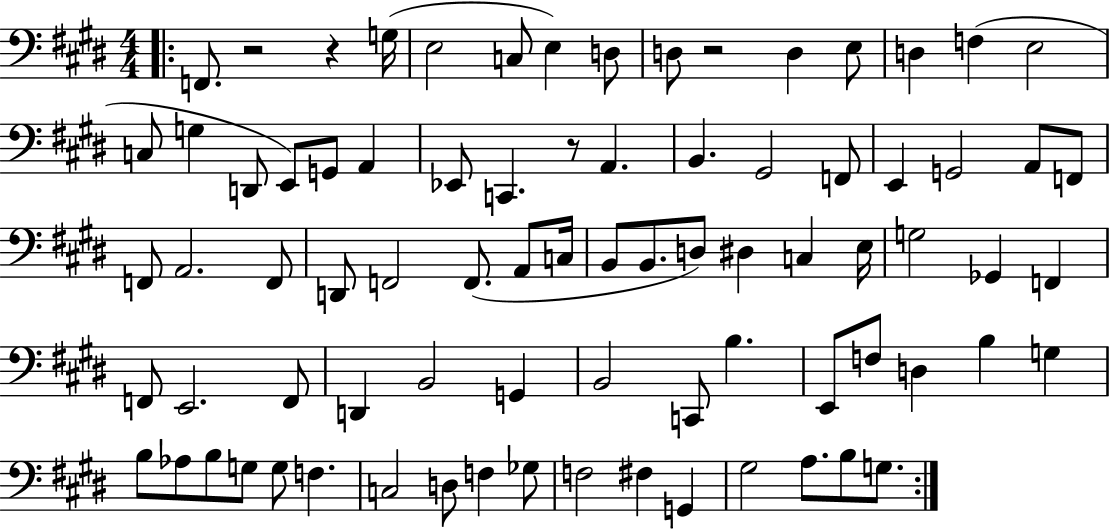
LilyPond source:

{
  \clef bass
  \numericTimeSignature
  \time 4/4
  \key e \major
  \repeat volta 2 { \bar ".|:" f,8. r2 r4 g16( | e2 c8 e4) d8 | d8 r2 d4 e8 | d4 f4( e2 | \break c8 g4 d,8 e,8) g,8 a,4 | ees,8 c,4. r8 a,4. | b,4. gis,2 f,8 | e,4 g,2 a,8 f,8 | \break f,8 a,2. f,8 | d,8 f,2 f,8.( a,8 c16 | b,8 b,8. d8) dis4 c4 e16 | g2 ges,4 f,4 | \break f,8 e,2. f,8 | d,4 b,2 g,4 | b,2 c,8 b4. | e,8 f8 d4 b4 g4 | \break b8 aes8 b8 g8 g8 f4. | c2 d8 f4 ges8 | f2 fis4 g,4 | gis2 a8. b8 g8. | \break }
}